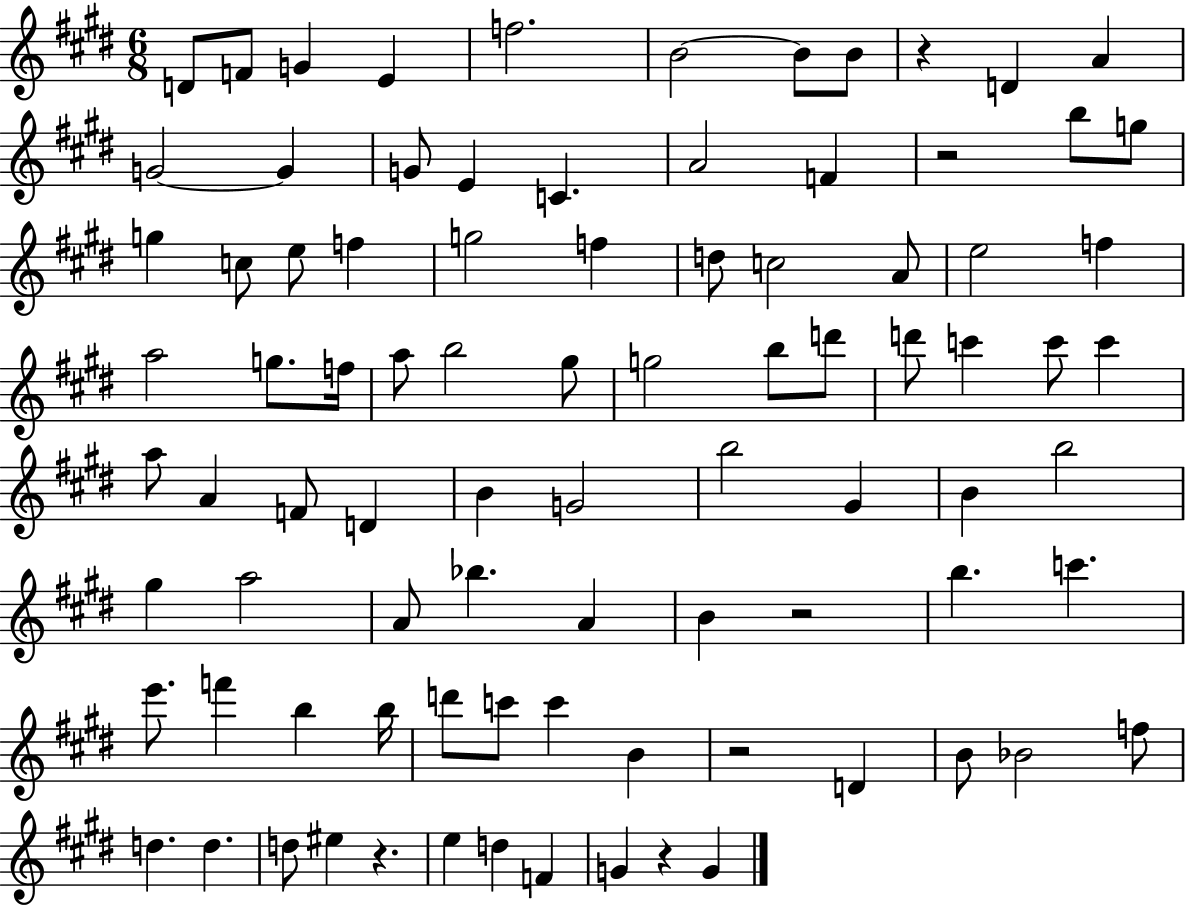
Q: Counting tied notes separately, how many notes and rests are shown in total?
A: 88